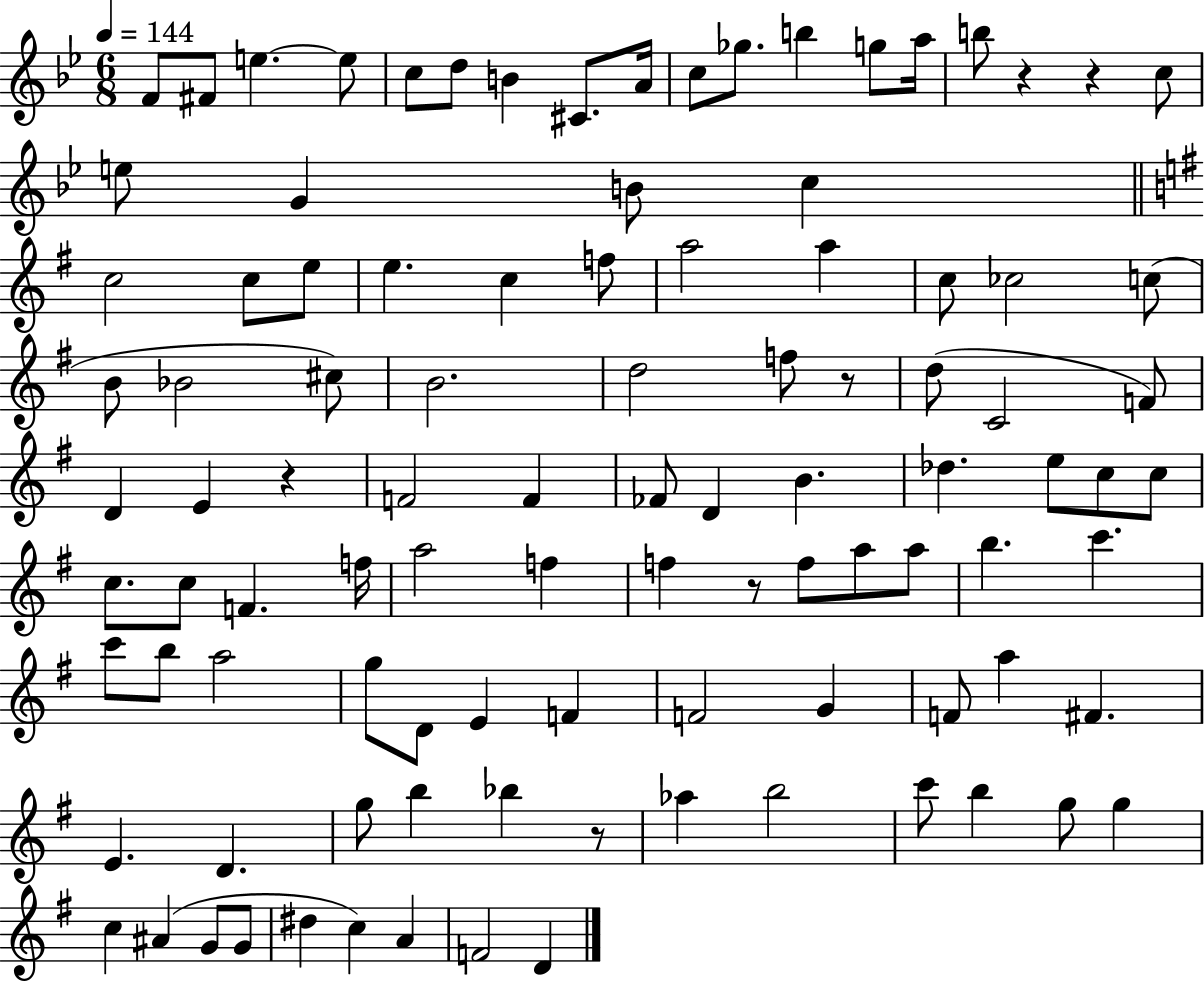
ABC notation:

X:1
T:
M:6/8
L:1/8
Q:1/4=144
K:Bb
F ^F =e3- =e | c d =B2 ^C3/2 A/2 | c _g3/2 =b2 =g a/2 | =b z2 z2 c |
=e G2 =B c2 ||
K:G
c4 c e | e3 c2 =f | a4 a2 | c _c4 (=c |
B _B4 ^c) | B6 | d4 =f z | (d C4 =F) |
D2 E2 z2 | =F4 =F2 | _F D2 B3 | _d3 e c c |
c3/2 c =F3 =f/2 | a4 =f2 | =f2 z =f a a | b3 c'3 |
c' b a4 | g D E2 =F2 | =F4 G2 | =F a2 ^F3 |
E3 D3 | g b2 _b2 z | _a2 b4 | c' b2 g g2 |
c2 (^A2 G G | ^d2 c2) A2 | =F4 D2 |]